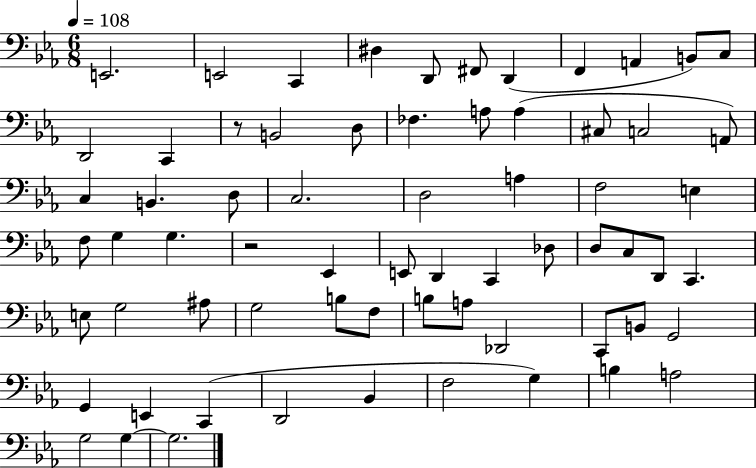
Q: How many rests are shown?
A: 2